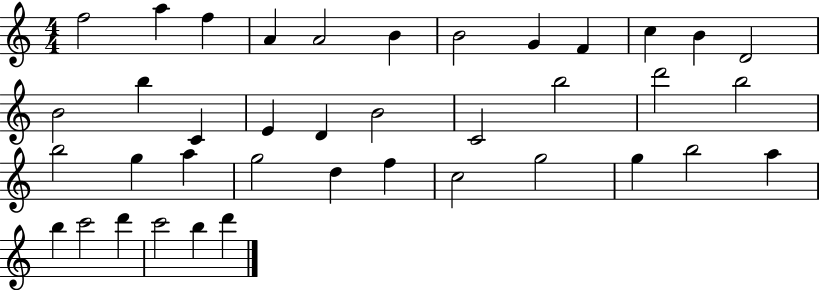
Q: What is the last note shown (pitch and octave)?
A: D6